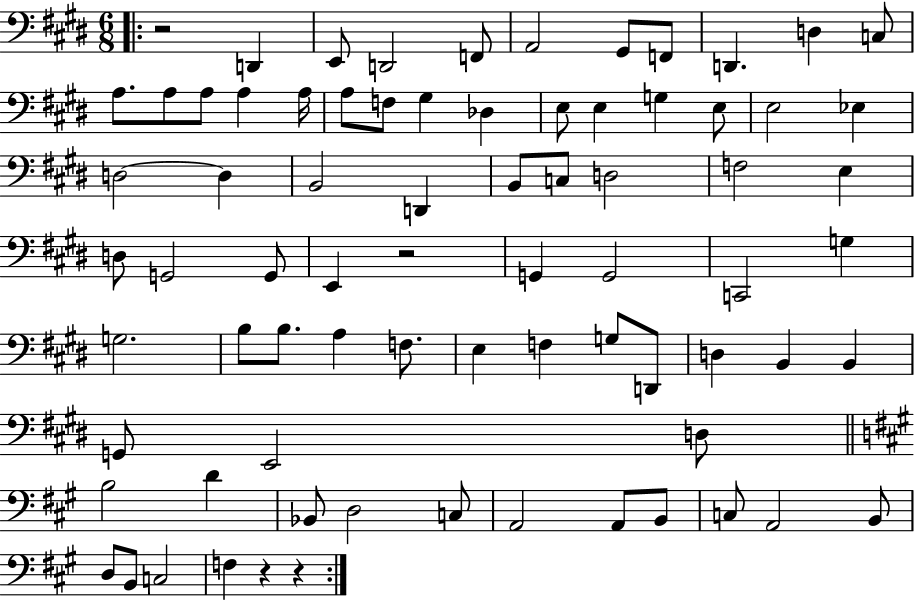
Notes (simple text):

R/h D2/q E2/e D2/h F2/e A2/h G#2/e F2/e D2/q. D3/q C3/e A3/e. A3/e A3/e A3/q A3/s A3/e F3/e G#3/q Db3/q E3/e E3/q G3/q E3/e E3/h Eb3/q D3/h D3/q B2/h D2/q B2/e C3/e D3/h F3/h E3/q D3/e G2/h G2/e E2/q R/h G2/q G2/h C2/h G3/q G3/h. B3/e B3/e. A3/q F3/e. E3/q F3/q G3/e D2/e D3/q B2/q B2/q G2/e E2/h D3/e B3/h D4/q Bb2/e D3/h C3/e A2/h A2/e B2/e C3/e A2/h B2/e D3/e B2/e C3/h F3/q R/q R/q